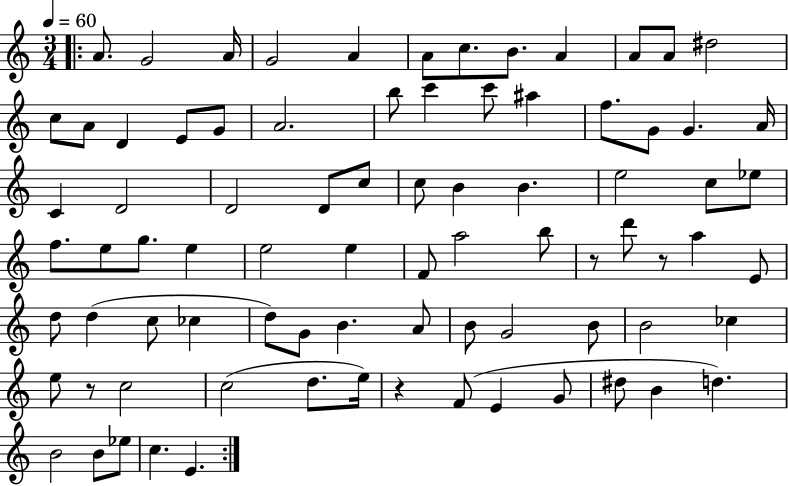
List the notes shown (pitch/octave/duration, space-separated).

A4/e. G4/h A4/s G4/h A4/q A4/e C5/e. B4/e. A4/q A4/e A4/e D#5/h C5/e A4/e D4/q E4/e G4/e A4/h. B5/e C6/q C6/e A#5/q F5/e. G4/e G4/q. A4/s C4/q D4/h D4/h D4/e C5/e C5/e B4/q B4/q. E5/h C5/e Eb5/e F5/e. E5/e G5/e. E5/q E5/h E5/q F4/e A5/h B5/e R/e D6/e R/e A5/q E4/e D5/e D5/q C5/e Cb5/q D5/e G4/e B4/q. A4/e B4/e G4/h B4/e B4/h Cb5/q E5/e R/e C5/h C5/h D5/e. E5/s R/q F4/e E4/q G4/e D#5/e B4/q D5/q. B4/h B4/e Eb5/e C5/q. E4/q.